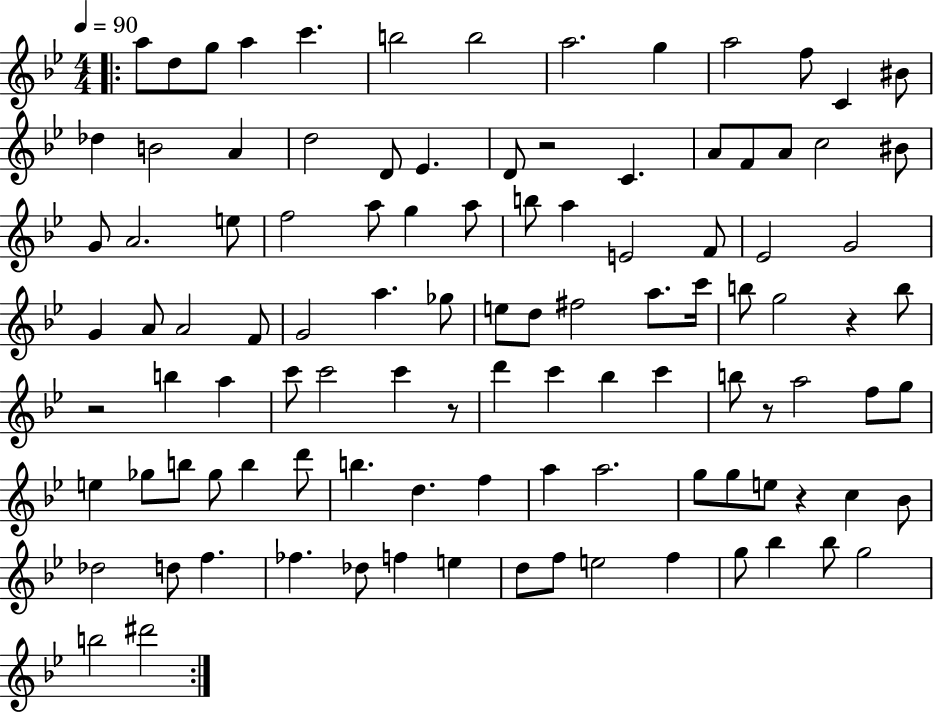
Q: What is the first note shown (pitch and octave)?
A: A5